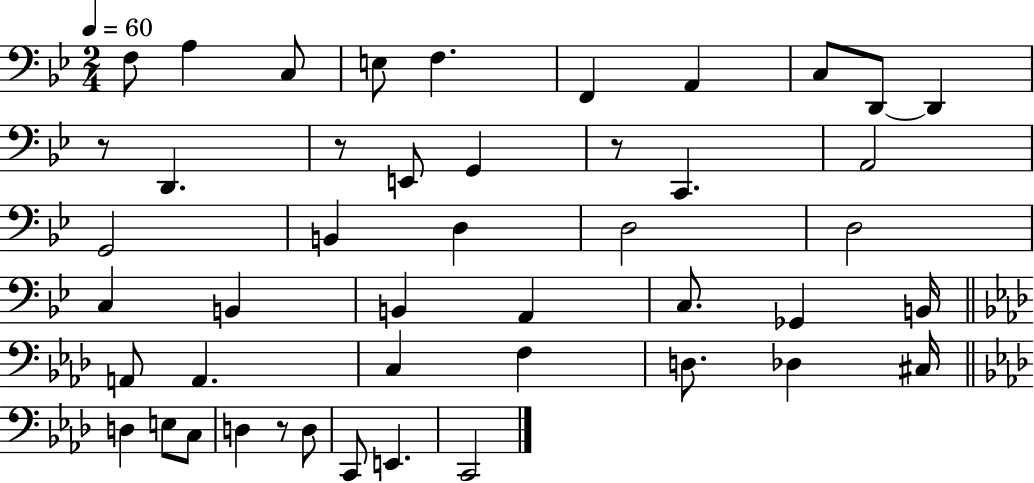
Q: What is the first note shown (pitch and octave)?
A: F3